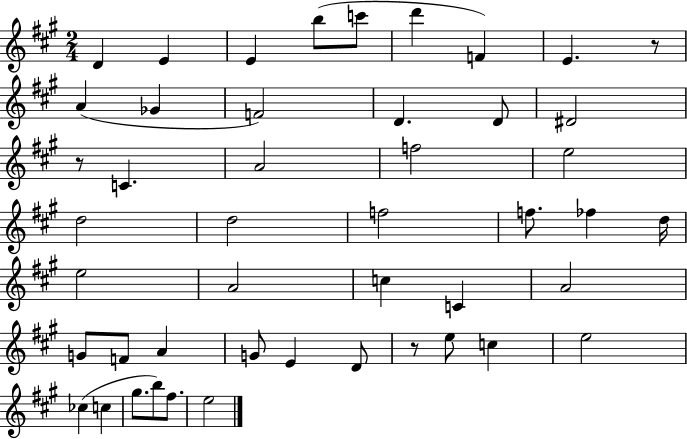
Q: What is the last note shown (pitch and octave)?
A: E5